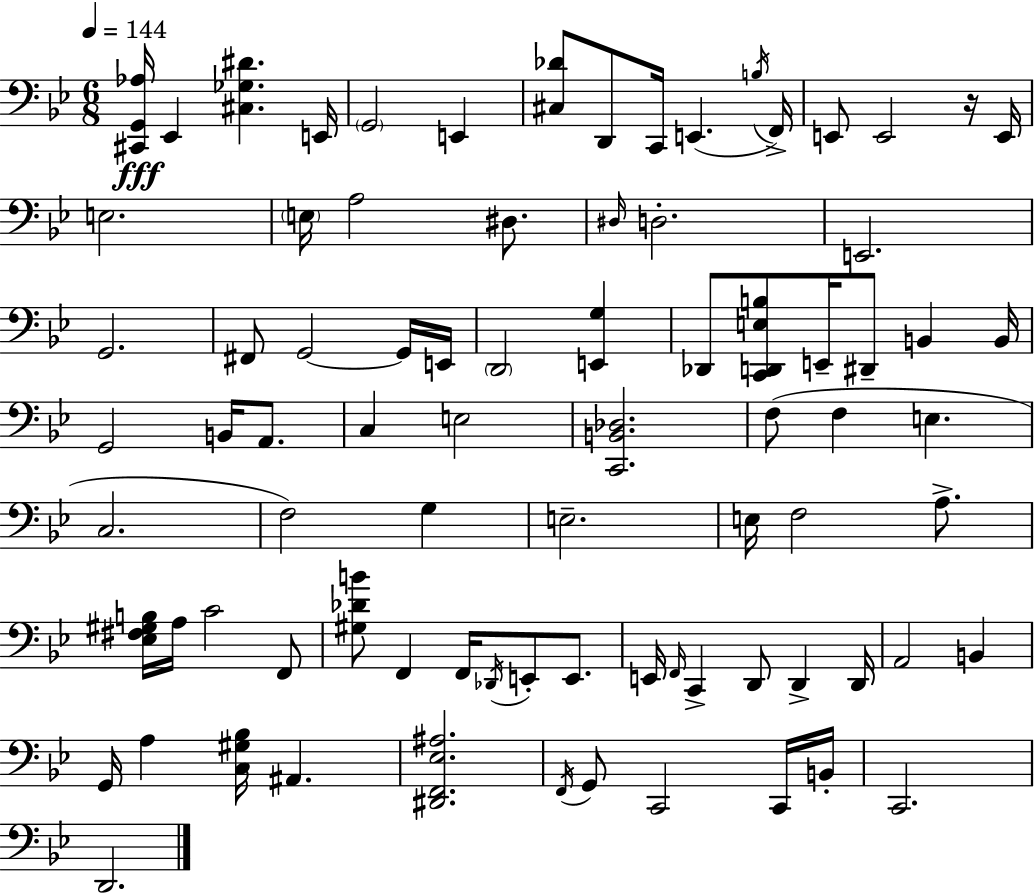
[C#2,G2,Ab3]/s Eb2/q [C#3,Gb3,D#4]/q. E2/s G2/h E2/q [C#3,Db4]/e D2/e C2/s E2/q. {B3/s} F2/s E2/e E2/h R/s E2/s E3/h. E3/s A3/h D#3/e. {D#3/s} D3/h. E2/h. G2/h. F#2/e G2/h G2/s E2/s D2/h [E2,G3]/q Db2/e [C2,D2,E3,B3]/e E2/s D#2/e B2/q B2/s G2/h B2/s A2/e. C3/q E3/h [C2,B2,Db3]/h. F3/e F3/q E3/q. C3/h. F3/h G3/q E3/h. E3/s F3/h A3/e. [Eb3,F#3,G#3,B3]/s A3/s C4/h F2/e [G#3,Db4,B4]/e F2/q F2/s {Db2/s} E2/e E2/e. E2/s {F2/s} C2/q D2/e D2/q D2/s A2/h B2/q G2/s A3/q [C3,G#3,Bb3]/s A#2/q. [D#2,F2,Eb3,A#3]/h. {F2/s} G2/e C2/h C2/s B2/s C2/h. D2/h.